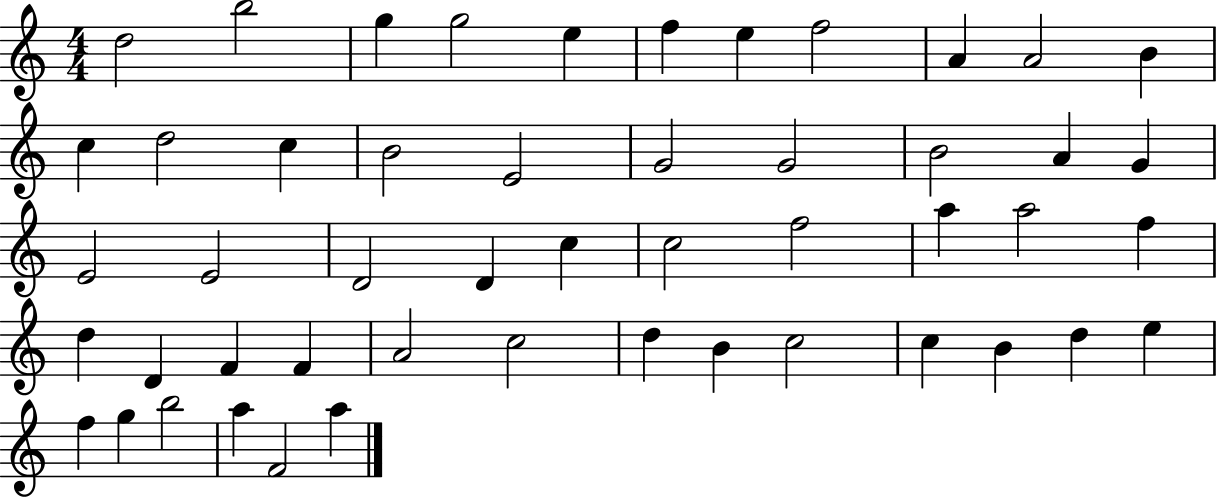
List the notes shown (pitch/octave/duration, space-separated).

D5/h B5/h G5/q G5/h E5/q F5/q E5/q F5/h A4/q A4/h B4/q C5/q D5/h C5/q B4/h E4/h G4/h G4/h B4/h A4/q G4/q E4/h E4/h D4/h D4/q C5/q C5/h F5/h A5/q A5/h F5/q D5/q D4/q F4/q F4/q A4/h C5/h D5/q B4/q C5/h C5/q B4/q D5/q E5/q F5/q G5/q B5/h A5/q F4/h A5/q